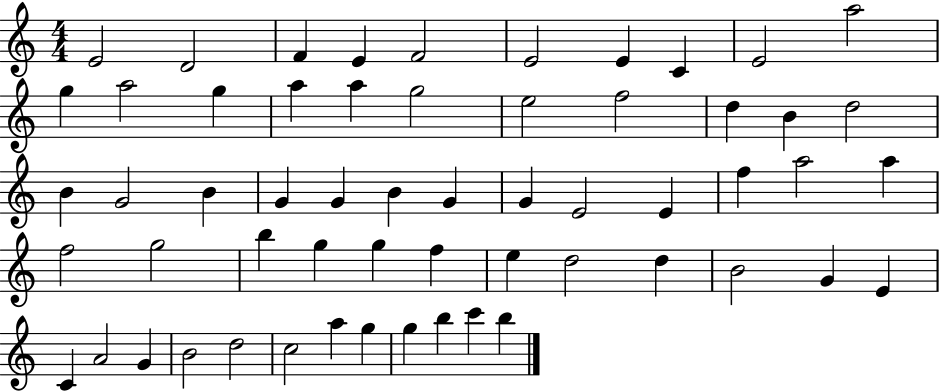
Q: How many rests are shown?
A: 0